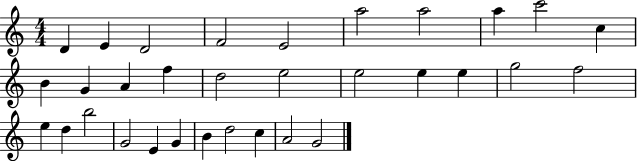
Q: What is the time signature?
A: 4/4